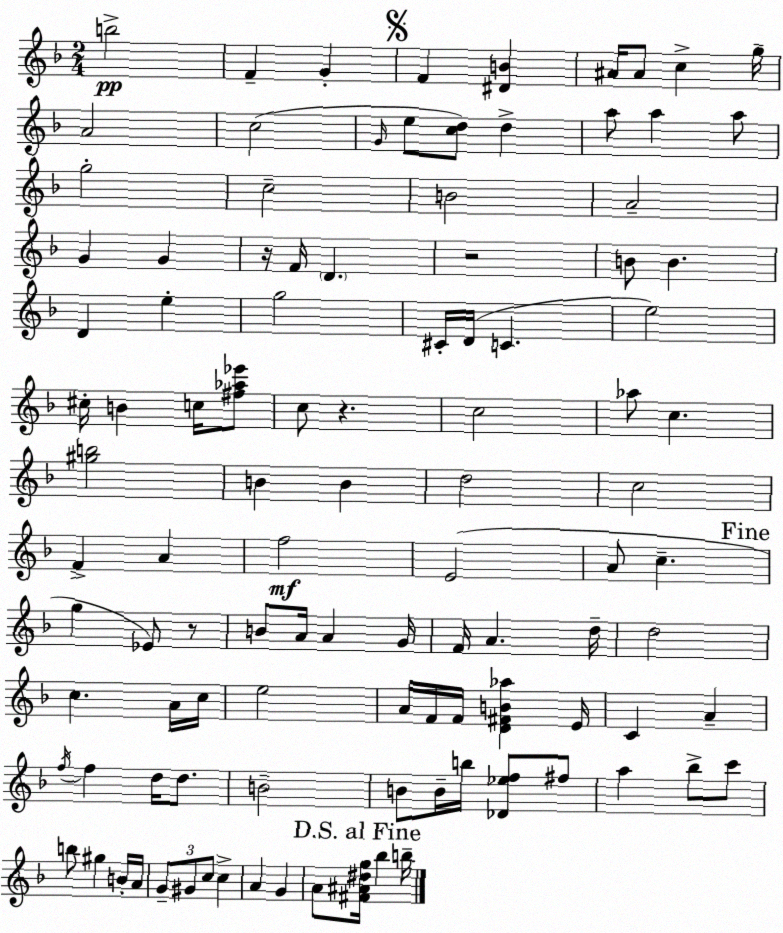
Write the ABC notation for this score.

X:1
T:
M:2/4
L:1/8
K:F
!pp!!accent!=b4 | !tenuto!F2 .G2 !segno!| F2 [^D=B]2 | ^A/2 ^A !accent!c2 !tenuto!g/2 |
A4 | (c4 | {G/2} e [cd]) !accent!d2 | a a2 a |
.g4 | !tenuto!c4 | =B4 | !tenuto!A4 |
G2 G2 | z/2 F/2 D3 | z4 | =B =B3 |
D2 .e2 | g4 | .^C/2 (D/2 =C3 | e4) |
.^c/2 =B2 =c/2 [^f_a_e'] | c z3 | c4 | _a c3 |
[^g=b]4 | =B2 =B2 | d4 | c4 |
!accent!F2 A2 | !mf!f4 | (E4 | A !tenuto!c3 "^Fine"|
g2 _E) z | =B A/2 A2 G/2 | F/2 A3 !tenuto!d/2 | d4 |
c3 A/2 c/2 | e4 | A/2 F/2 F/2 [D^F=B_a]2 E/2 | C2 !tenuto!A2 |
{/f/2} f2 d/2 d3/2 | !tenuto!=B4 | =B !tenuto!=B/2 =b/2 [_D_ef] ^f | a2 !accent!b c' |
=b ^g2 .=B/2 A/2 | (3!tenuto!G ^G c !accent!c2 | A2 G2 | A [^F^A^dg]/2 b2 !tenuto!=b/2 "^D.S. al Fine"|]